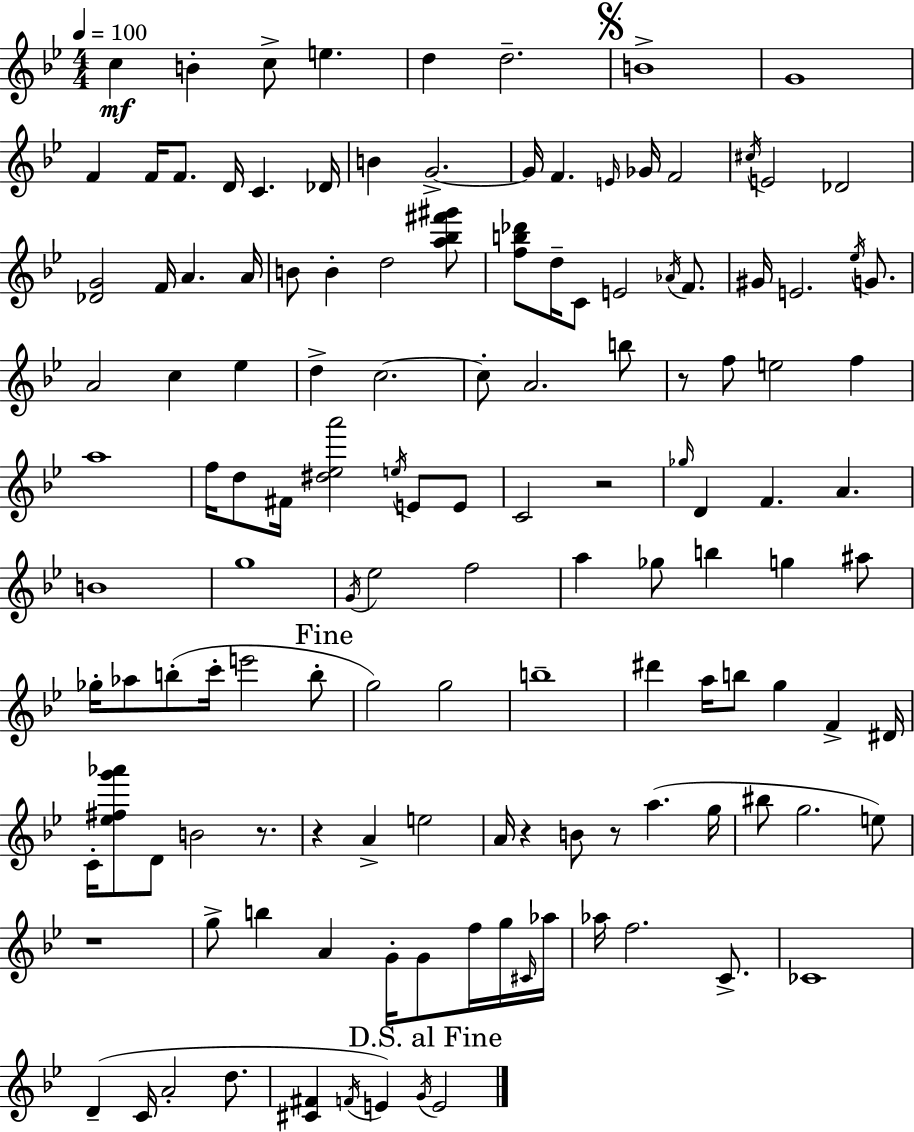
{
  \clef treble
  \numericTimeSignature
  \time 4/4
  \key bes \major
  \tempo 4 = 100
  c''4\mf b'4-. c''8-> e''4. | d''4 d''2.-- | \mark \markup { \musicglyph "scripts.segno" } b'1-> | g'1 | \break f'4 f'16 f'8. d'16 c'4. des'16 | b'4 g'2.->~ | g'16 f'4. \grace { e'16 } ges'16 f'2 | \acciaccatura { cis''16 } e'2 des'2 | \break <des' g'>2 f'16 a'4. a'16 | b'8 b'4-. d''2 <a'' bes'' fis''' gis'''>8 | <f'' b'' des'''>8 d''16-- c'8 e'2 \acciaccatura { aes'16 } f'8. | gis'16 e'2. \acciaccatura { ees''16 } g'8. | \break a'2 c''4 ees''4 | d''4-> c''2.~ | c''8-. a'2. b''8 | r8 f''8 e''2 f''4 | \break a''1 | f''16 d''8 fis'16 <dis'' ees'' a'''>2 \acciaccatura { e''16 } e'8 e'8 | c'2 r2 | \grace { ges''16 } d'4 f'4. a'4. | \break b'1 | g''1 | \acciaccatura { g'16 } ees''2 f''2 | a''4 ges''8 b''4 g''4 ais''8 | \break ges''16-. aes''8 b''8-.( c'''16-. e'''2 b''8-. | \once \override Score.RehearsalMark.break-visibility = #begin-of-line-invisible \once \override Score.RehearsalMark.self-alignment-X = #RIGHT \mark "Fine" g''2) g''2 | b''1-- | dis'''4 a''16 b''8 g''4 f'4-> dis'16 | \break c'16-. <ees'' fis'' g''' aes'''>8 d'8 b'2 r8. | r4 a'4-> e''2 | a'16 r4 b'8 r8 a''4.( g''16 | bis''8 g''2. e''8) | \break r1 | g''8-> b''4 a'4 g'16-. g'8 f''16 g''16 \grace { cis'16 } aes''16 | aes''16 f''2. c'8.-> | ces'1 | \break d'4--( c'16 a'2-. d''8. | <cis' fis'>4 \acciaccatura { f'16 }) e'4 \acciaccatura { g'16 } e'2 | \once \override Score.RehearsalMark.break-visibility = #begin-of-line-invisible \once \override Score.RehearsalMark.self-alignment-X = #RIGHT \mark "D.S. al Fine" \bar "|."
}